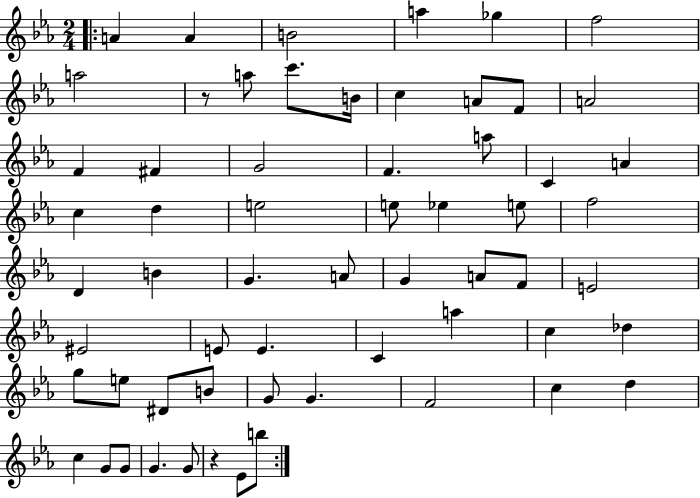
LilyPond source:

{
  \clef treble
  \numericTimeSignature
  \time 2/4
  \key ees \major
  \repeat volta 2 { \bar ".|:" a'4 a'4 | b'2 | a''4 ges''4 | f''2 | \break a''2 | r8 a''8 c'''8. b'16 | c''4 a'8 f'8 | a'2 | \break f'4 fis'4 | g'2 | f'4. a''8 | c'4 a'4 | \break c''4 d''4 | e''2 | e''8 ees''4 e''8 | f''2 | \break d'4 b'4 | g'4. a'8 | g'4 a'8 f'8 | e'2 | \break eis'2 | e'8 e'4. | c'4 a''4 | c''4 des''4 | \break g''8 e''8 dis'8 b'8 | g'8 g'4. | f'2 | c''4 d''4 | \break c''4 g'8 g'8 | g'4. g'8 | r4 ees'8 b''8 | }
}